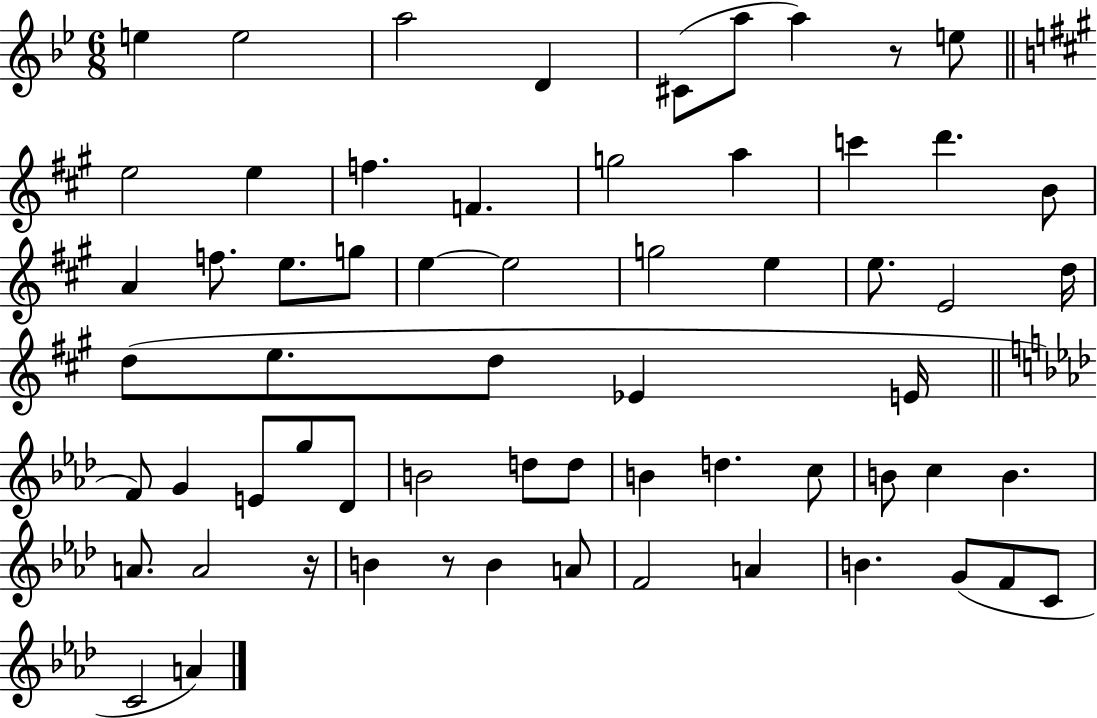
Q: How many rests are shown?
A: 3